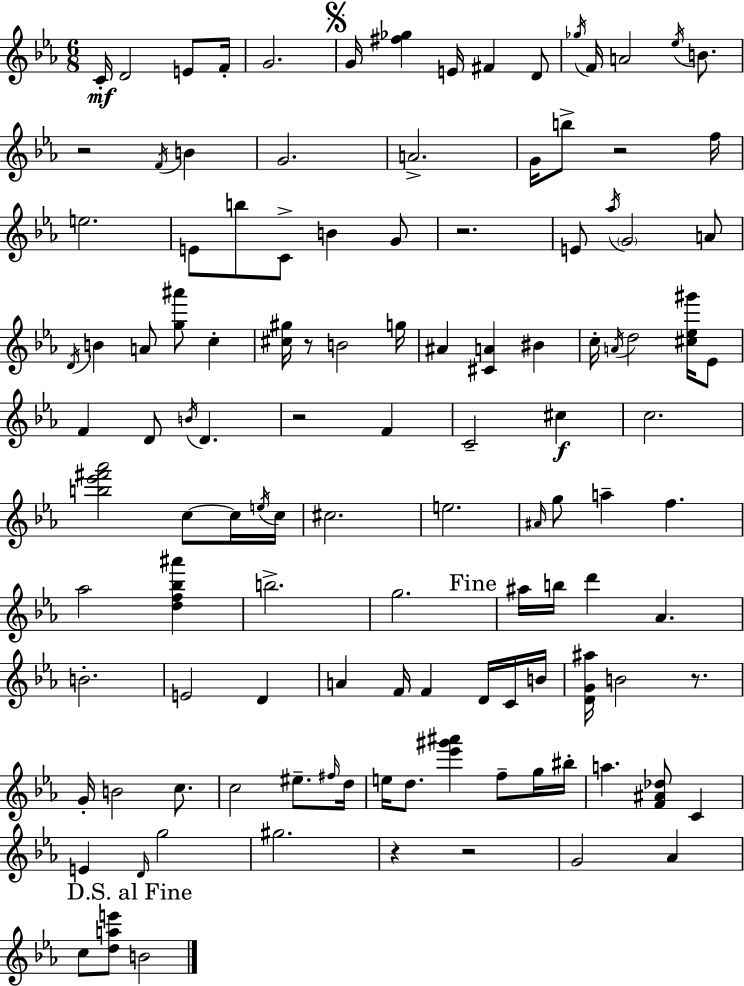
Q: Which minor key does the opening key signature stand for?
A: C minor